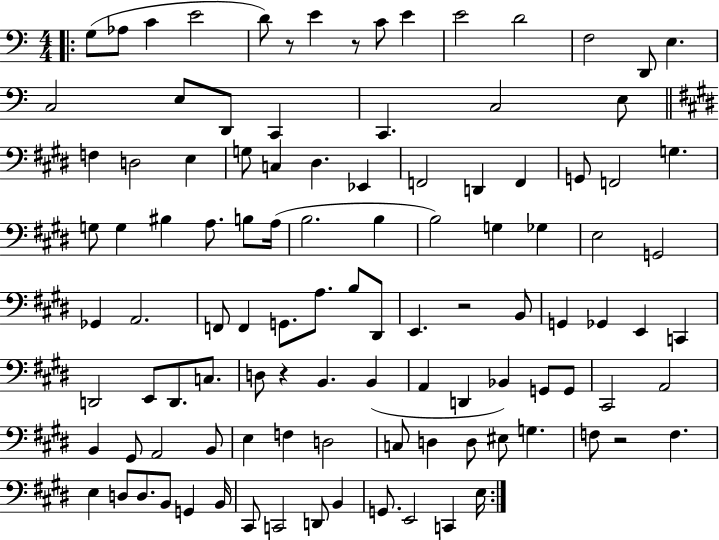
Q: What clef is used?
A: bass